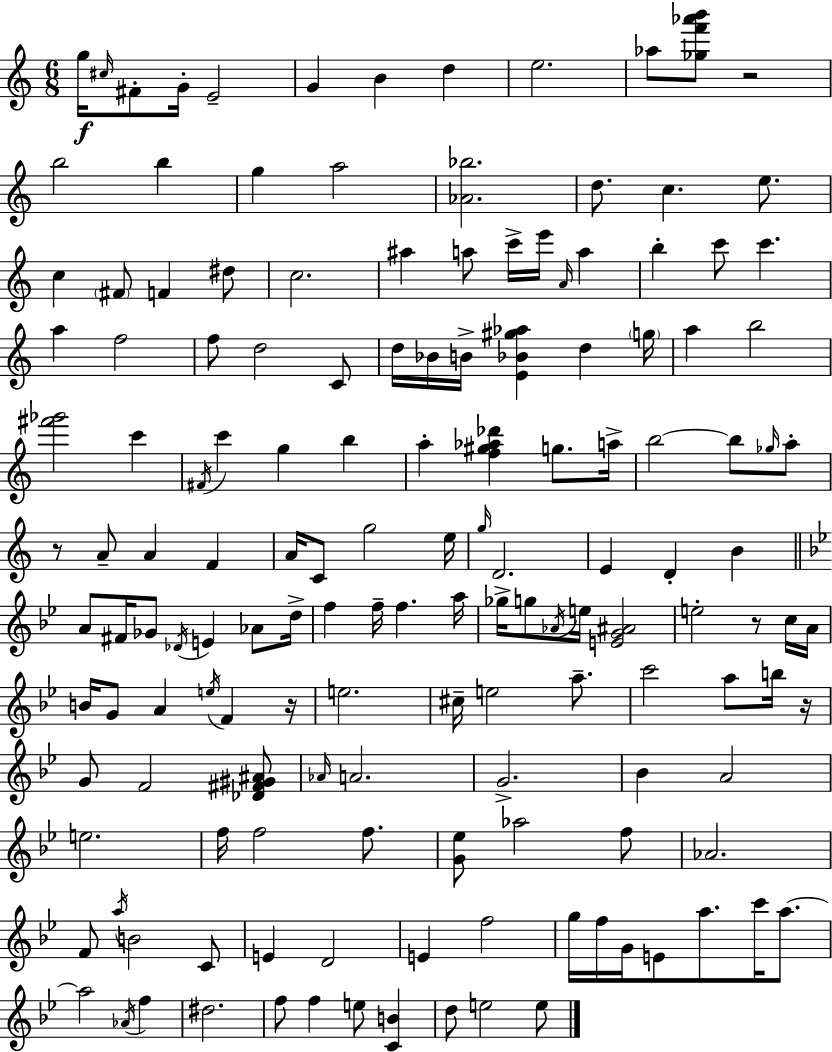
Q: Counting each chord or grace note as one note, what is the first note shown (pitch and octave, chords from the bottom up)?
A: G5